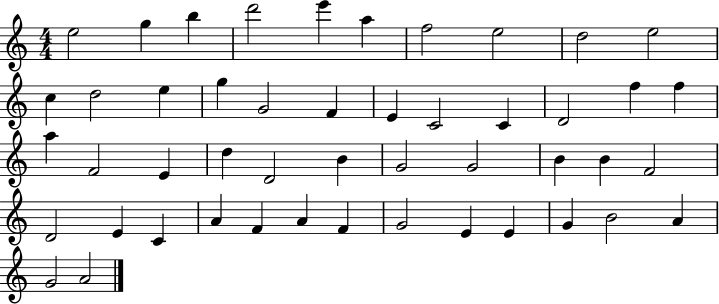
{
  \clef treble
  \numericTimeSignature
  \time 4/4
  \key c \major
  e''2 g''4 b''4 | d'''2 e'''4 a''4 | f''2 e''2 | d''2 e''2 | \break c''4 d''2 e''4 | g''4 g'2 f'4 | e'4 c'2 c'4 | d'2 f''4 f''4 | \break a''4 f'2 e'4 | d''4 d'2 b'4 | g'2 g'2 | b'4 b'4 f'2 | \break d'2 e'4 c'4 | a'4 f'4 a'4 f'4 | g'2 e'4 e'4 | g'4 b'2 a'4 | \break g'2 a'2 | \bar "|."
}